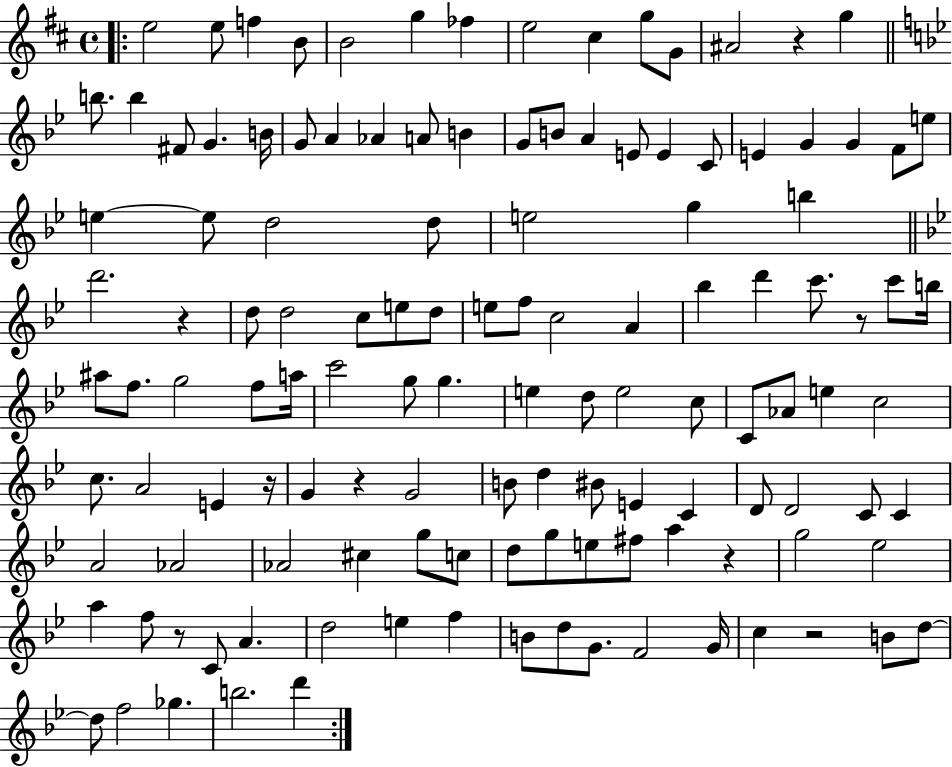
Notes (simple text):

E5/h E5/e F5/q B4/e B4/h G5/q Fb5/q E5/h C#5/q G5/e G4/e A#4/h R/q G5/q B5/e. B5/q F#4/e G4/q. B4/s G4/e A4/q Ab4/q A4/e B4/q G4/e B4/e A4/q E4/e E4/q C4/e E4/q G4/q G4/q F4/e E5/e E5/q E5/e D5/h D5/e E5/h G5/q B5/q D6/h. R/q D5/e D5/h C5/e E5/e D5/e E5/e F5/e C5/h A4/q Bb5/q D6/q C6/e. R/e C6/e B5/s A#5/e F5/e. G5/h F5/e A5/s C6/h G5/e G5/q. E5/q D5/e E5/h C5/e C4/e Ab4/e E5/q C5/h C5/e. A4/h E4/q R/s G4/q R/q G4/h B4/e D5/q B#4/e E4/q C4/q D4/e D4/h C4/e C4/q A4/h Ab4/h Ab4/h C#5/q G5/e C5/e D5/e G5/e E5/e F#5/e A5/q R/q G5/h Eb5/h A5/q F5/e R/e C4/e A4/q. D5/h E5/q F5/q B4/e D5/e G4/e. F4/h G4/s C5/q R/h B4/e D5/e D5/e F5/h Gb5/q. B5/h. D6/q